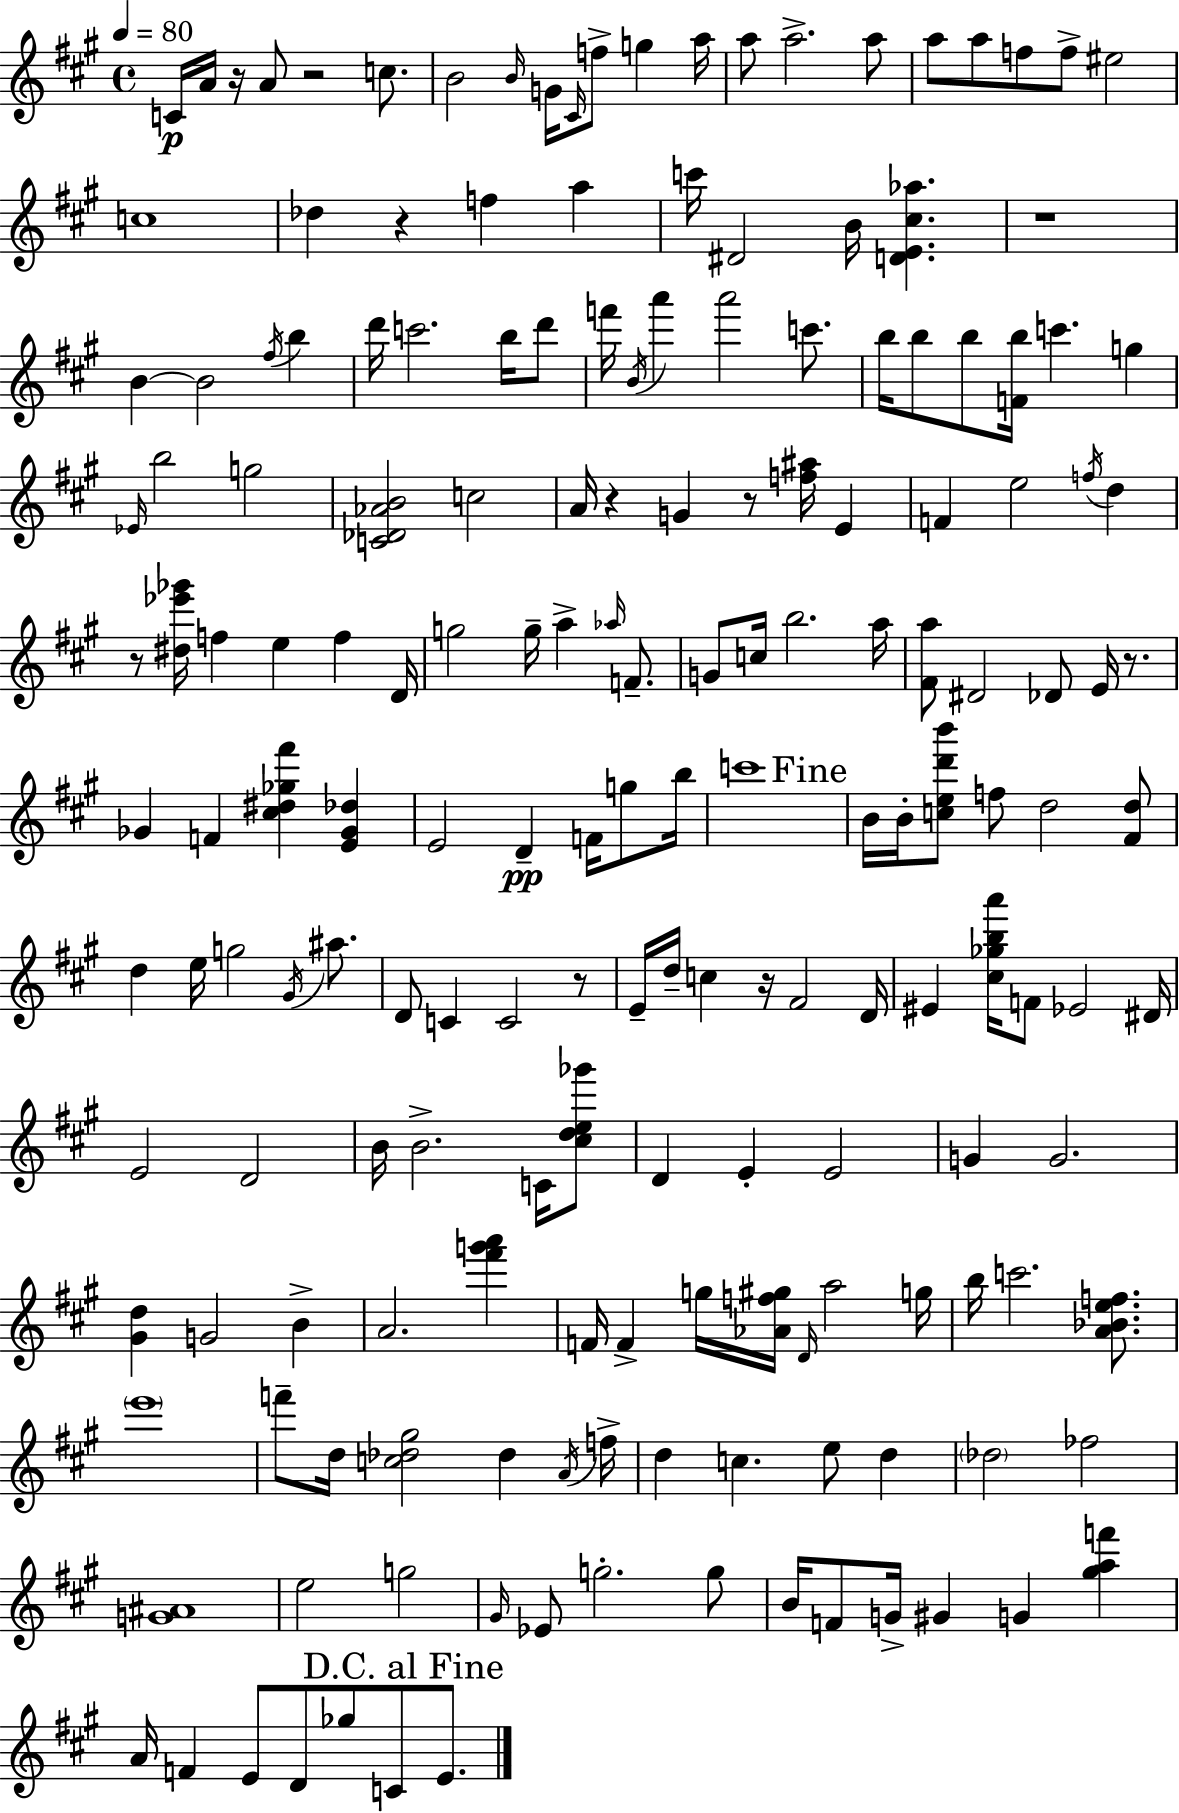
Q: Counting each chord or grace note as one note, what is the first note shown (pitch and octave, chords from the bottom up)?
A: C4